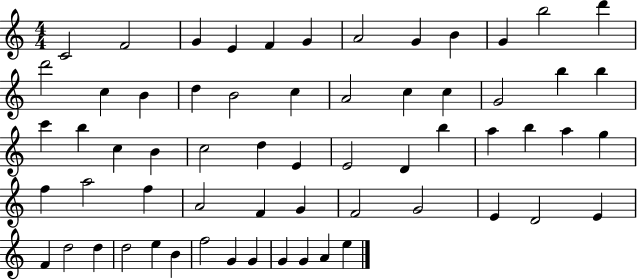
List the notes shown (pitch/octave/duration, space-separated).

C4/h F4/h G4/q E4/q F4/q G4/q A4/h G4/q B4/q G4/q B5/h D6/q D6/h C5/q B4/q D5/q B4/h C5/q A4/h C5/q C5/q G4/h B5/q B5/q C6/q B5/q C5/q B4/q C5/h D5/q E4/q E4/h D4/q B5/q A5/q B5/q A5/q G5/q F5/q A5/h F5/q A4/h F4/q G4/q F4/h G4/h E4/q D4/h E4/q F4/q D5/h D5/q D5/h E5/q B4/q F5/h G4/q G4/q G4/q G4/q A4/q E5/q